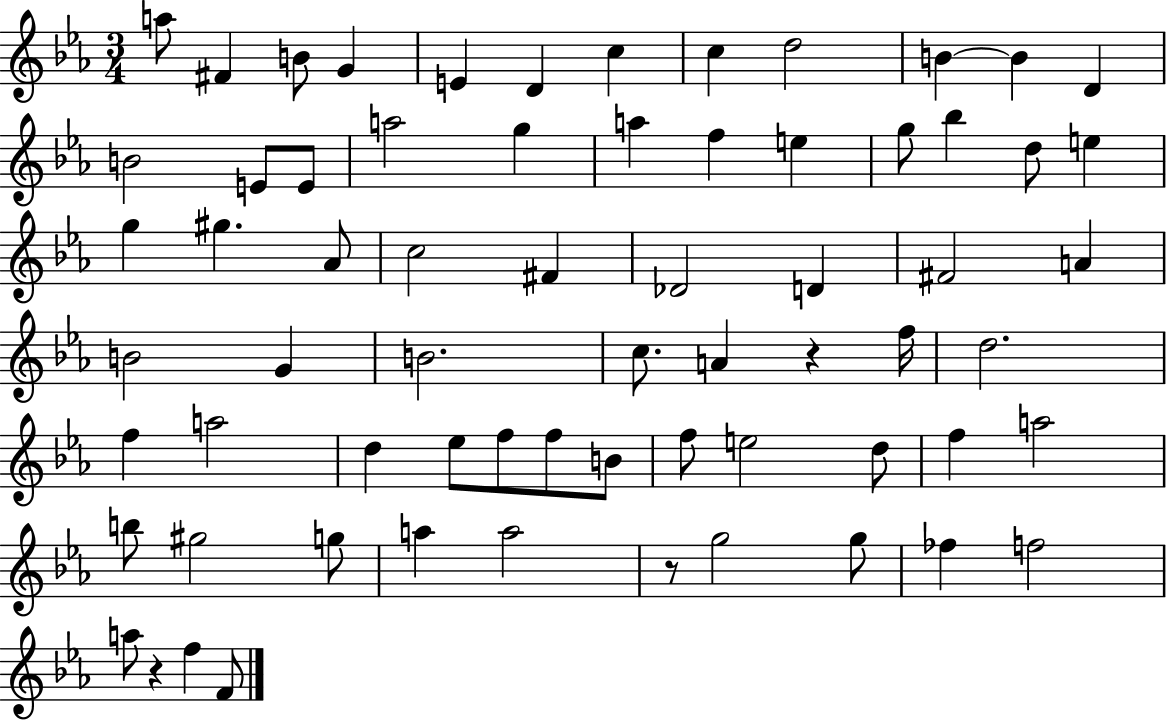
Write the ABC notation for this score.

X:1
T:
M:3/4
L:1/8
K:Eb
=a ^F2 =B G2 | =E2 D2 c2 | c2 d4 | =B2- =B2 D2 |
=B4 =E =E | =a4 g2 | =a2 f2 =e2 | g b2 d =e2 |
g2 ^g3 A | c4 ^F2 | _D4 =D2 | ^F4 =A2 |
=B4 G2 | =B6 | c3/2 =A2 z2 f/2 | d6 |
f2 =a4 | d2 e f f =B | f =e4 d | f2 =a4 |
=b ^g4 =g | =a2 =a4 | z g4 g | _f2 =f4 |
=a z2 f2 F |]